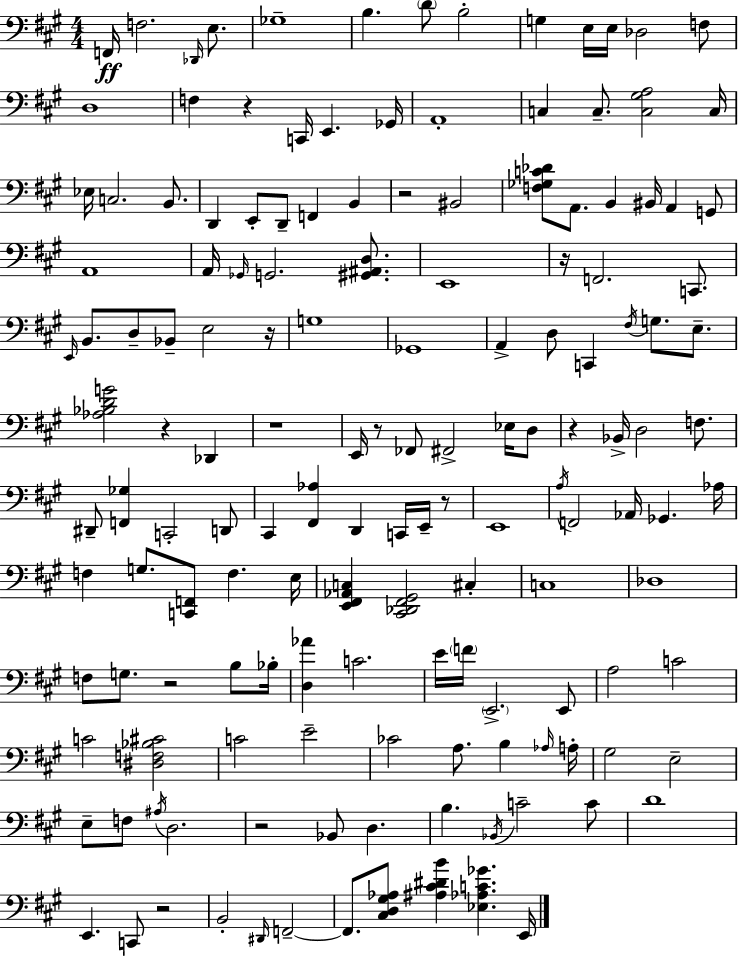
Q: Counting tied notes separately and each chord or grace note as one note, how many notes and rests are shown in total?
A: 150